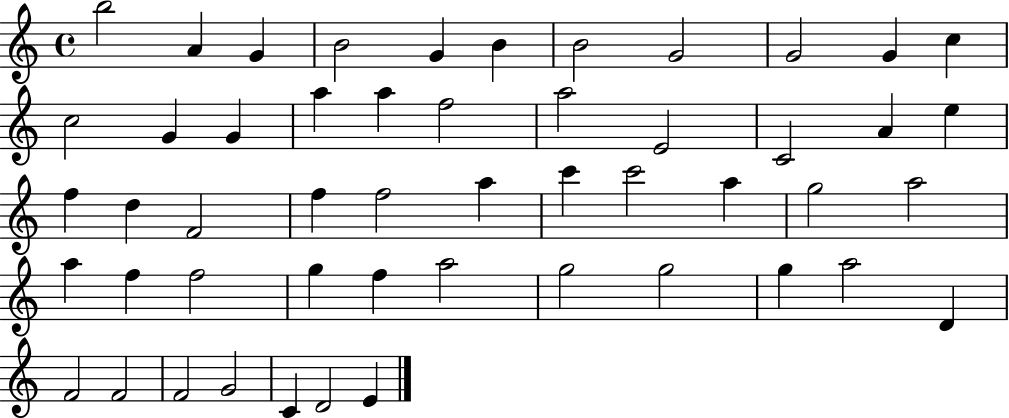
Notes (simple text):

B5/h A4/q G4/q B4/h G4/q B4/q B4/h G4/h G4/h G4/q C5/q C5/h G4/q G4/q A5/q A5/q F5/h A5/h E4/h C4/h A4/q E5/q F5/q D5/q F4/h F5/q F5/h A5/q C6/q C6/h A5/q G5/h A5/h A5/q F5/q F5/h G5/q F5/q A5/h G5/h G5/h G5/q A5/h D4/q F4/h F4/h F4/h G4/h C4/q D4/h E4/q